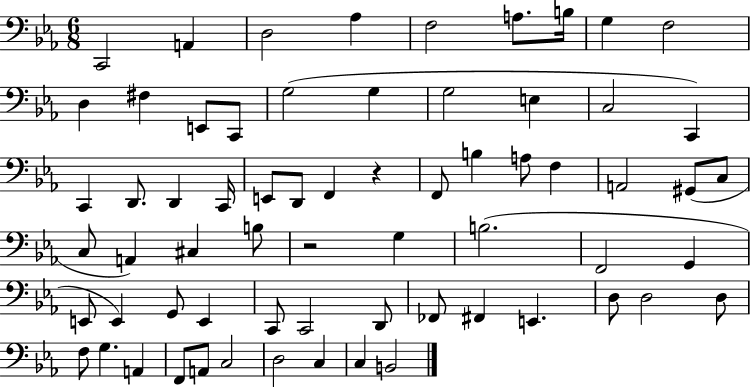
C2/h A2/q D3/h Ab3/q F3/h A3/e. B3/s G3/q F3/h D3/q F#3/q E2/e C2/e G3/h G3/q G3/h E3/q C3/h C2/q C2/q D2/e. D2/q C2/s E2/e D2/e F2/q R/q F2/e B3/q A3/e F3/q A2/h G#2/e C3/e C3/e A2/q C#3/q B3/e R/h G3/q B3/h. F2/h G2/q E2/e E2/q G2/e E2/q C2/e C2/h D2/e Fb2/e F#2/q E2/q. D3/e D3/h D3/e F3/e G3/q. A2/q F2/e A2/e C3/h D3/h C3/q C3/q B2/h